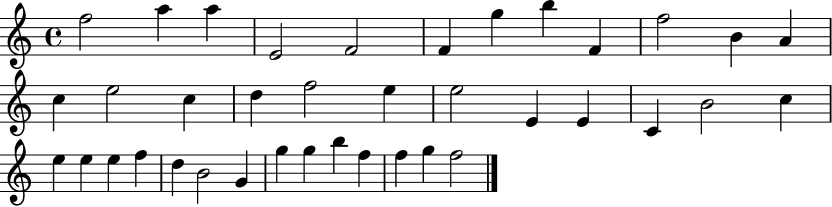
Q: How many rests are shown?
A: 0